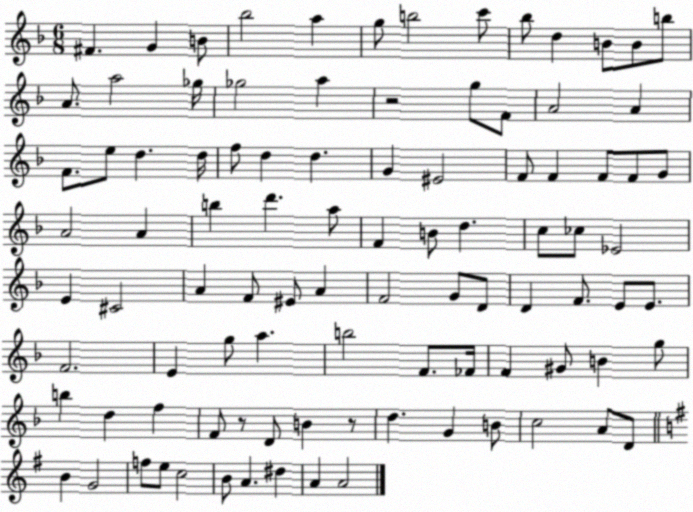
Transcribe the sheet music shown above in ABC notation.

X:1
T:
M:6/8
L:1/8
K:F
^F3 G2 =B | b4 a2 | g =b4 c' | b d2 =B =B =b |
A3/2 a4 _g/2 | _g4 a2 | z4 g F | A4 A2 |
F3/2 e d3 d/2 | f d2 d3 | G2 ^E4 | F F2 F F G |
A4 A2 | =b2 d'3 a | F2 =B d3 | c _c _E4 |
E2 ^C4 | A2 F ^E A2 | F4 G D | D2 F3/2 E E3/2 |
F6 | E2 g a3 | =b4 F3/2 _F/2 | F2 ^G =B2 =g |
=b2 d2 f2 | F z D =B2 z | d3 G2 =B | c4 A D ||
K:Em
B2 G4 | =f e c4 | B A3 ^d2 | A2 A4 |]